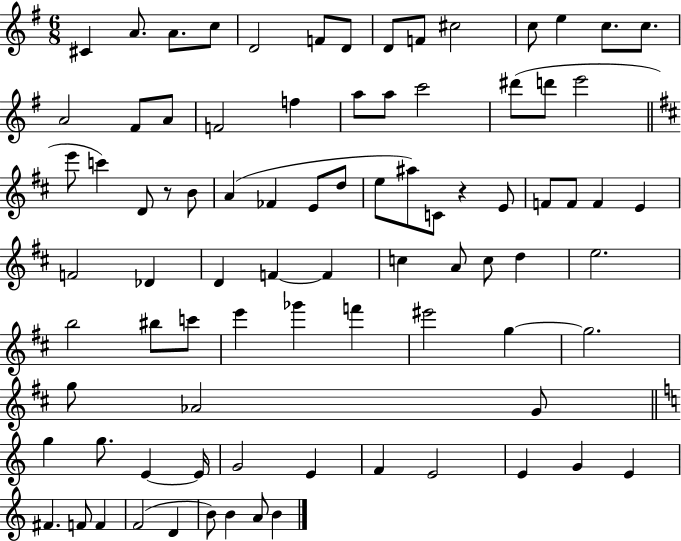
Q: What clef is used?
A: treble